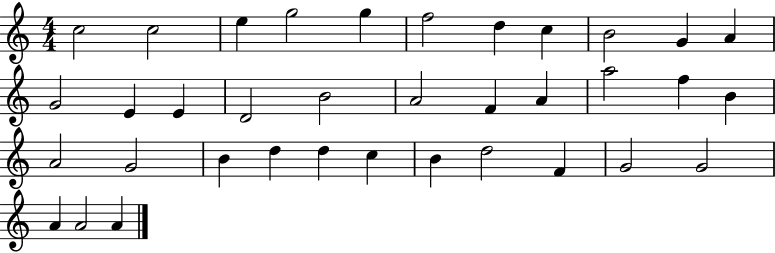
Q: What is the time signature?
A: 4/4